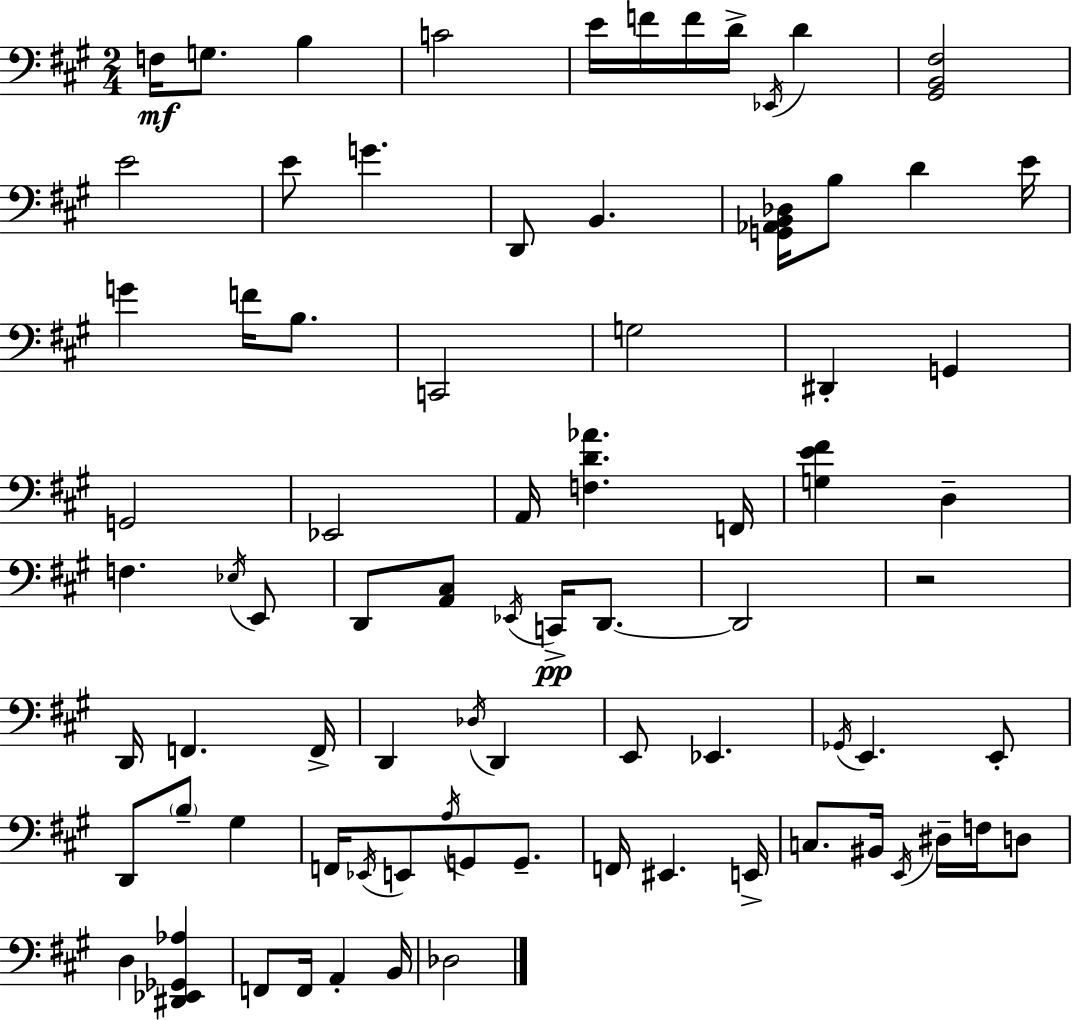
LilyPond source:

{
  \clef bass
  \numericTimeSignature
  \time 2/4
  \key a \major
  f16\mf g8. b4 | c'2 | e'16 f'16 f'16 d'16-> \acciaccatura { ees,16 } d'4 | <gis, b, fis>2 | \break e'2 | e'8 g'4. | d,8 b,4. | <g, aes, b, des>16 b8 d'4 e'16 | \break g'4 f'16 b8. | c,2 | g2 | dis,4-. g,4 | \break g,2 | ees,2 | a,16 <f d' aes'>4. f,16 | <g e' fis'>4 d4-- | \break f4. \acciaccatura { ees16 } e,8 | d,8 <a, cis>8 \acciaccatura { ees,16 } c,16->\pp d,8.~ | d,2 | r2 | \break d,16 f,4. f,16-> | d,4 \acciaccatura { des16 } d,4 | e,8 ees,4. | \acciaccatura { ges,16 } e,4. e,8-. | \break d,8 \parenthesize b8-- gis4 | f,16 \acciaccatura { ees,16 } e,8 \acciaccatura { a16 } g,8 g,8.-- | f,16 eis,4. e,16-> | c8. bis,16 \acciaccatura { e,16 } dis16-- f16 d8 | \break d4 <dis, ees, ges, aes>4 | f,8 f,16 a,4-. b,16 | des2 | \bar "|."
}